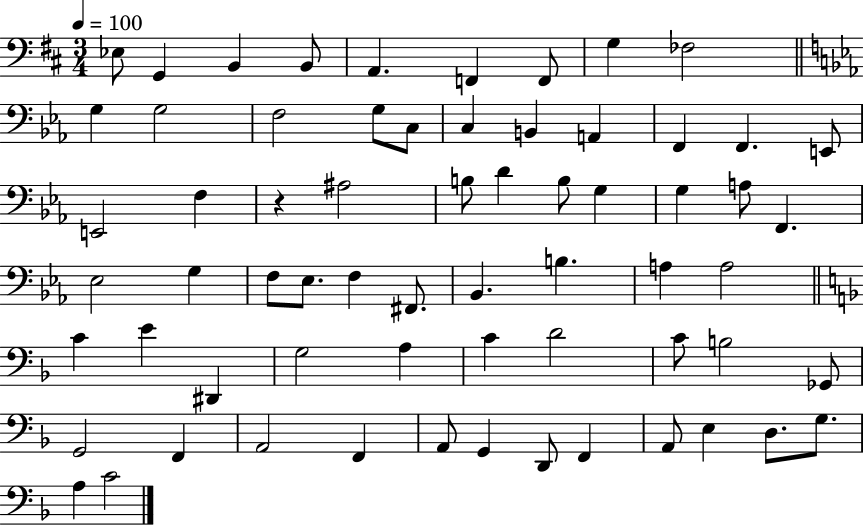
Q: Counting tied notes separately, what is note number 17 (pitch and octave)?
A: A2